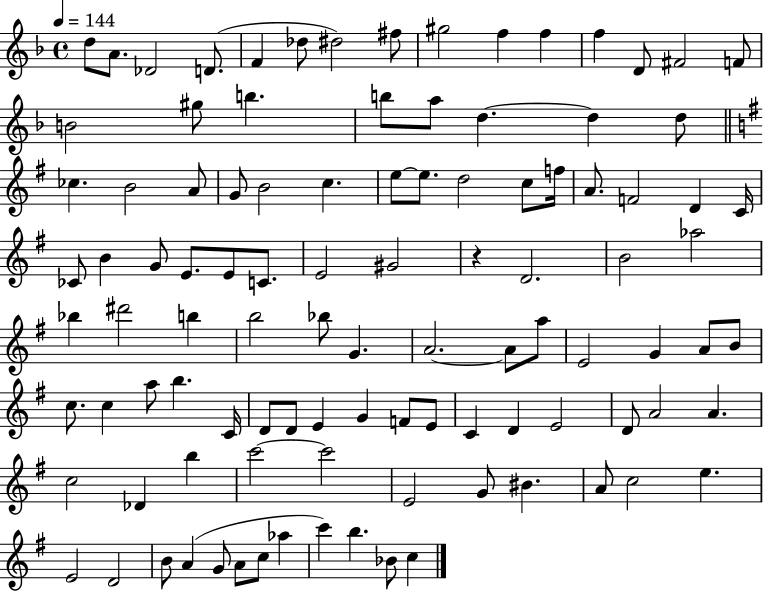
D5/e A4/e. Db4/h D4/e. F4/q Db5/e D#5/h F#5/e G#5/h F5/q F5/q F5/q D4/e F#4/h F4/e B4/h G#5/e B5/q. B5/e A5/e D5/q. D5/q D5/e Cb5/q. B4/h A4/e G4/e B4/h C5/q. E5/e E5/e. D5/h C5/e F5/s A4/e. F4/h D4/q C4/s Cb4/e B4/q G4/e E4/e. E4/e C4/e. E4/h G#4/h R/q D4/h. B4/h Ab5/h Bb5/q D#6/h B5/q B5/h Bb5/e G4/q. A4/h. A4/e A5/e E4/h G4/q A4/e B4/e C5/e. C5/q A5/e B5/q. C4/s D4/e D4/e E4/q G4/q F4/e E4/e C4/q D4/q E4/h D4/e A4/h A4/q. C5/h Db4/q B5/q C6/h C6/h E4/h G4/e B#4/q. A4/e C5/h E5/q. E4/h D4/h B4/e A4/q G4/e A4/e C5/e Ab5/q C6/q B5/q. Bb4/e C5/q